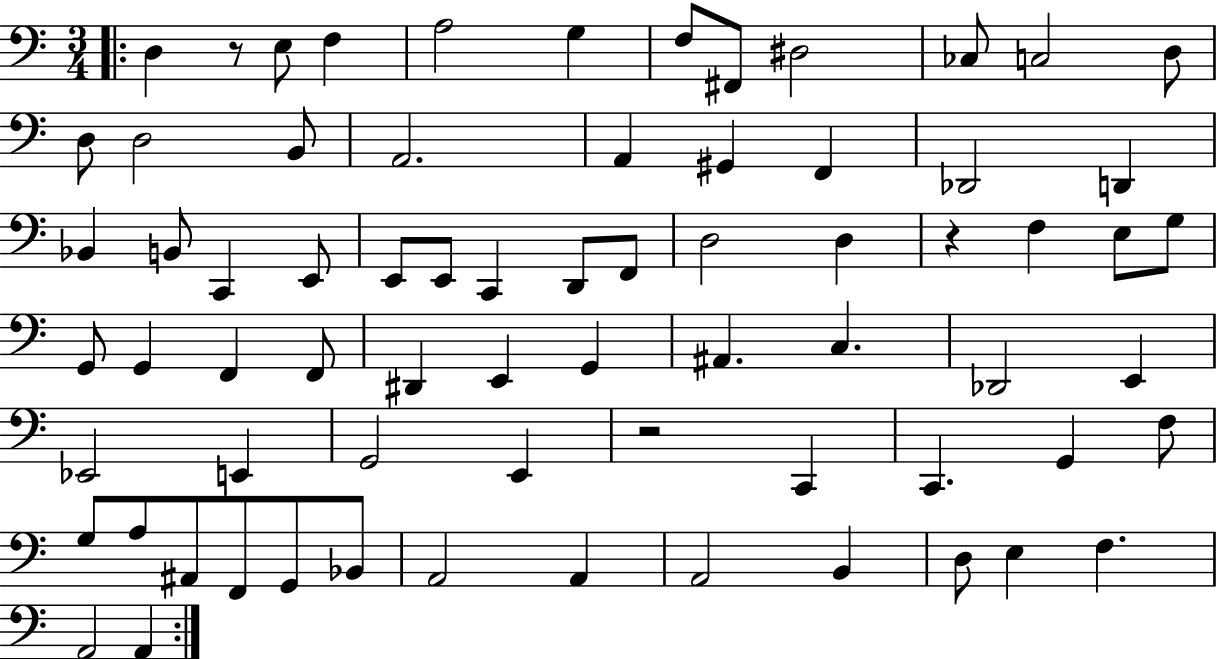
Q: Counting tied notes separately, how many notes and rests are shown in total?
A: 71